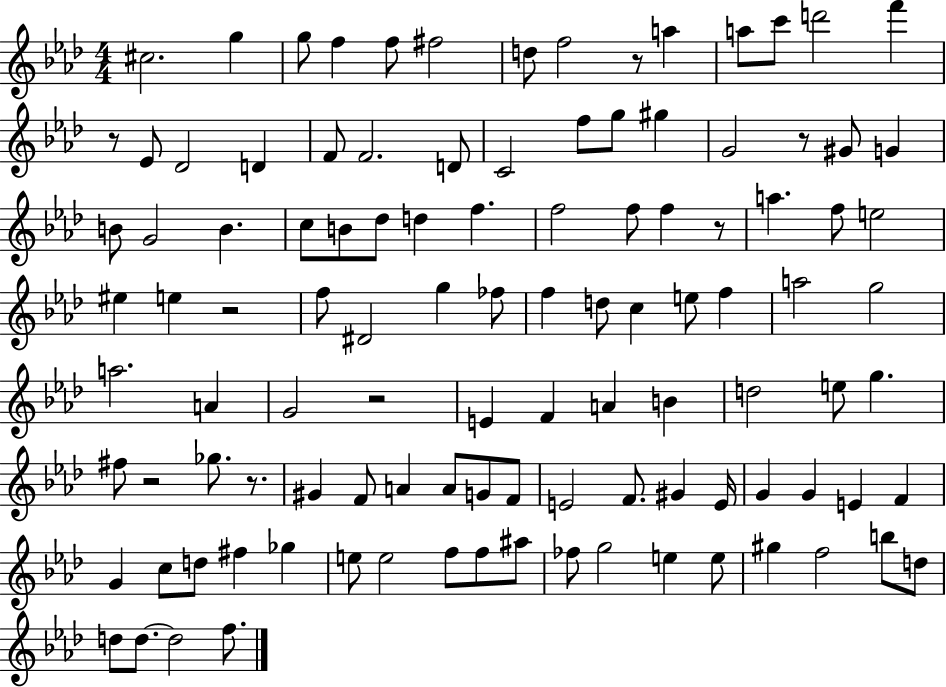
C#5/h. G5/q G5/e F5/q F5/e F#5/h D5/e F5/h R/e A5/q A5/e C6/e D6/h F6/q R/e Eb4/e Db4/h D4/q F4/e F4/h. D4/e C4/h F5/e G5/e G#5/q G4/h R/e G#4/e G4/q B4/e G4/h B4/q. C5/e B4/e Db5/e D5/q F5/q. F5/h F5/e F5/q R/e A5/q. F5/e E5/h E#5/q E5/q R/h F5/e D#4/h G5/q Fb5/e F5/q D5/e C5/q E5/e F5/q A5/h G5/h A5/h. A4/q G4/h R/h E4/q F4/q A4/q B4/q D5/h E5/e G5/q. F#5/e R/h Gb5/e. R/e. G#4/q F4/e A4/q A4/e G4/e F4/e E4/h F4/e. G#4/q E4/s G4/q G4/q E4/q F4/q G4/q C5/e D5/e F#5/q Gb5/q E5/e E5/h F5/e F5/e A#5/e Fb5/e G5/h E5/q E5/e G#5/q F5/h B5/e D5/e D5/e D5/e. D5/h F5/e.